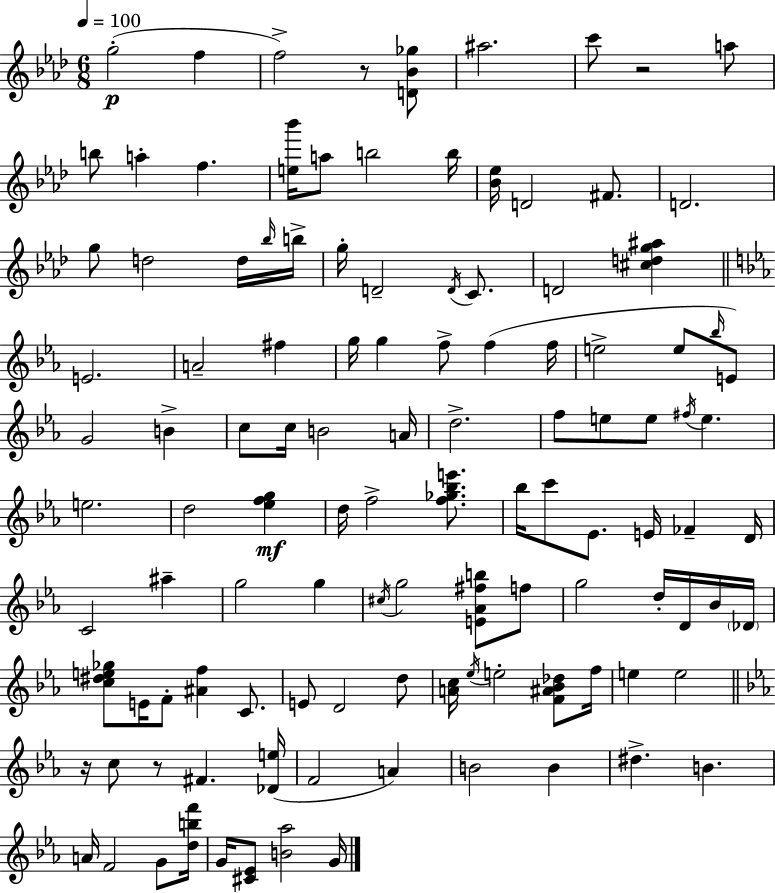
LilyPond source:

{
  \clef treble
  \numericTimeSignature
  \time 6/8
  \key f \minor
  \tempo 4 = 100
  g''2-.(\p f''4 | f''2->) r8 <d' bes' ges''>8 | ais''2. | c'''8 r2 a''8 | \break b''8 a''4-. f''4. | <e'' bes'''>16 a''8 b''2 b''16 | <bes' ees''>16 d'2 fis'8. | d'2. | \break g''8 d''2 d''16 \grace { bes''16 } b''16-> | g''16-. d'2-- \acciaccatura { d'16 } c'8. | d'2 <cis'' d'' g'' ais''>4 | \bar "||" \break \key ees \major e'2. | a'2-- fis''4 | g''16 g''4 f''8-> f''4( f''16 | e''2-> e''8 \grace { bes''16 } e'8) | \break g'2 b'4-> | c''8 c''16 b'2 a'16 | d''2.-> | f''8 e''8 e''8 \acciaccatura { fis''16 } e''4. | \break e''2. | d''2 <ees'' f'' g''>4\mf | d''16 f''2-> <f'' ges'' bes'' e'''>8. | bes''16 c'''8 ees'8. e'16 fes'4-- d'16 | \break c'2 ais''4-- | g''2 g''4 | \acciaccatura { cis''16 } g''2 <e' aes' fis'' b''>8 f''8 | g''2 d''16-. d'16 bes'16 \parenthesize des'16 | \break <c'' dis'' e'' ges''>8 e'16 f'8-. <ais' f''>4 c'8. | e'8 d'2 d''8 | <a' c''>16 \acciaccatura { ees''16 } e''2-. <f' ais' bes' des''>8 f''16 | e''4 e''2 | \break \bar "||" \break \key ees \major r16 c''8 r8 fis'4. <des' e''>16( | f'2 a'4) | b'2 b'4 | dis''4.-> b'4. | \break a'16 f'2 g'8 <d'' b'' f'''>16 | g'16 <cis' ees'>8 <b' aes''>2 g'16 | \bar "|."
}